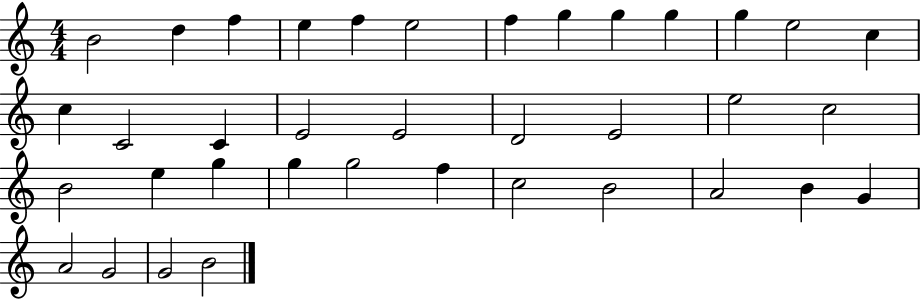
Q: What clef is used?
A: treble